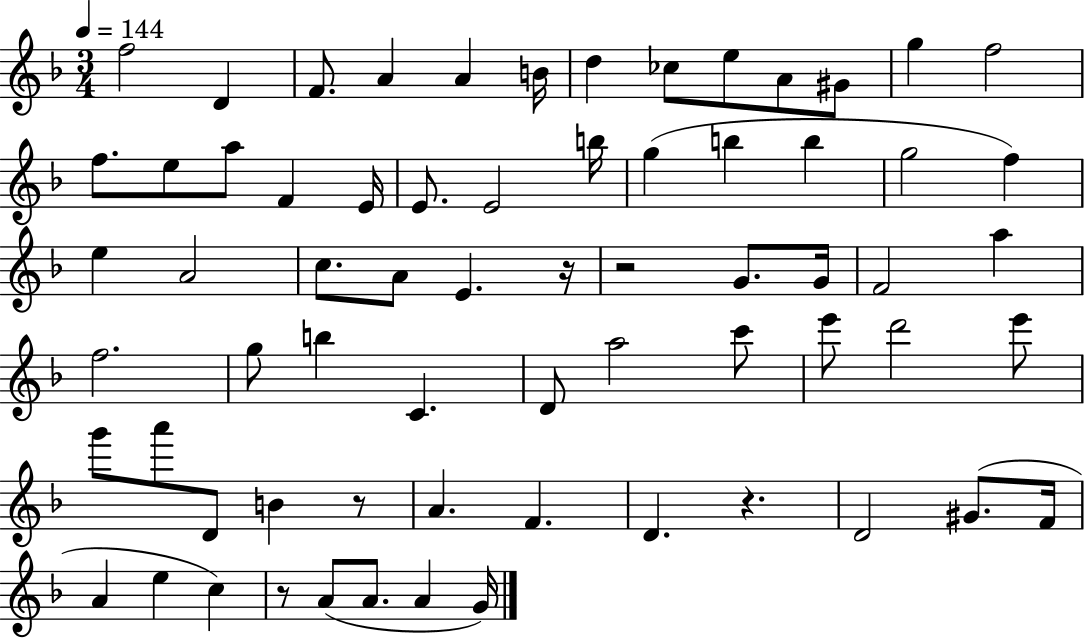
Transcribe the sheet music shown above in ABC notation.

X:1
T:
M:3/4
L:1/8
Q:1/4=144
K:F
f4 D2 | F3/2 A2 A2 =B/2 | d2 _c e A ^G | g2 f4 |
f3/2 e a F2 E/2 | E3/2 E4 =b/2 | (g2 =b2 =b2 | g4 f2) |
e2 A4 | c3/2 A E3 z/2 | z4 G3/2 G/2 | F4 a2 |
f6 | g =b2 C3 | D a4 c' | e' d'4 e' |
g' a' D =B2 z | A3 F3 | D3 z3 | D4 (^G3/2 F/2 |
A2 e2 c2) | z (A A3/2 A2 G/2) |]